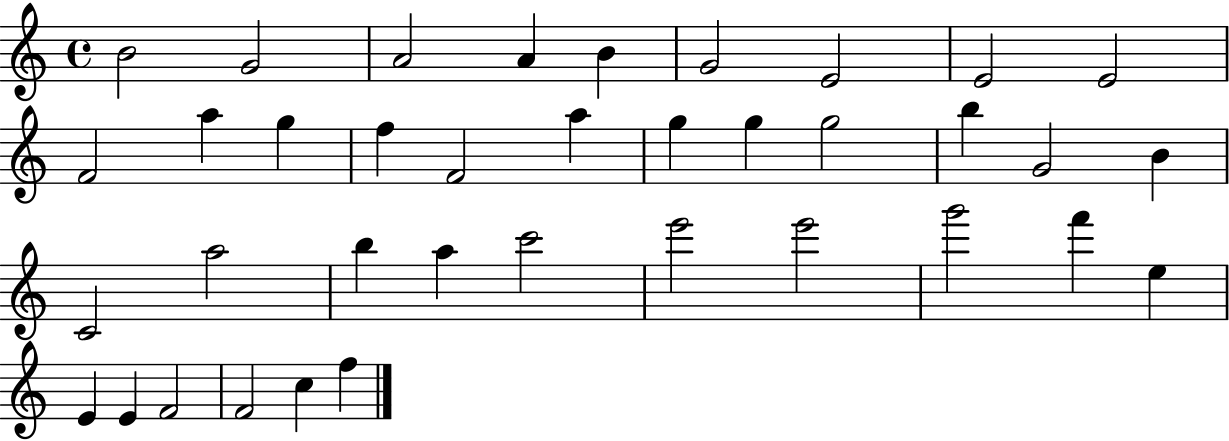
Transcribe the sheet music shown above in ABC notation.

X:1
T:
M:C
L:1/8
K:C
B4 G4 | A4 A2 B2 | G4 E4 | E4 E4 |
F4 a2 g2 | f2 F4 a2 | g2 g2 g4 | b2 G4 B2 |
C4 a4 | b2 a2 c'4 | e'4 e'4 | g'4 f'2 e2 |
E2 E2 F4 | F4 c2 f2 |]